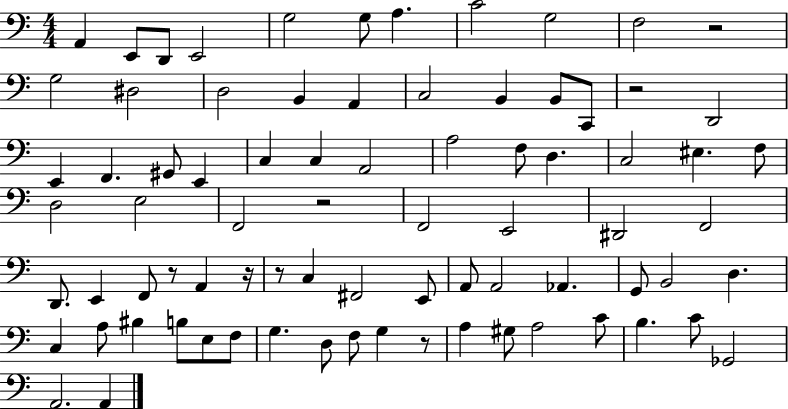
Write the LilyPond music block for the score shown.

{
  \clef bass
  \numericTimeSignature
  \time 4/4
  \key c \major
  a,4 e,8 d,8 e,2 | g2 g8 a4. | c'2 g2 | f2 r2 | \break g2 dis2 | d2 b,4 a,4 | c2 b,4 b,8 c,8 | r2 d,2 | \break e,4 f,4. gis,8 e,4 | c4 c4 a,2 | a2 f8 d4. | c2 eis4. f8 | \break d2 e2 | f,2 r2 | f,2 e,2 | dis,2 f,2 | \break d,8. e,4 f,8 r8 a,4 r16 | r8 c4 fis,2 e,8 | a,8 a,2 aes,4. | g,8 b,2 d4. | \break c4 a8 bis4 b8 e8 f8 | g4. d8 f8 g4 r8 | a4 gis8 a2 c'8 | b4. c'8 ges,2 | \break a,2. a,4 | \bar "|."
}